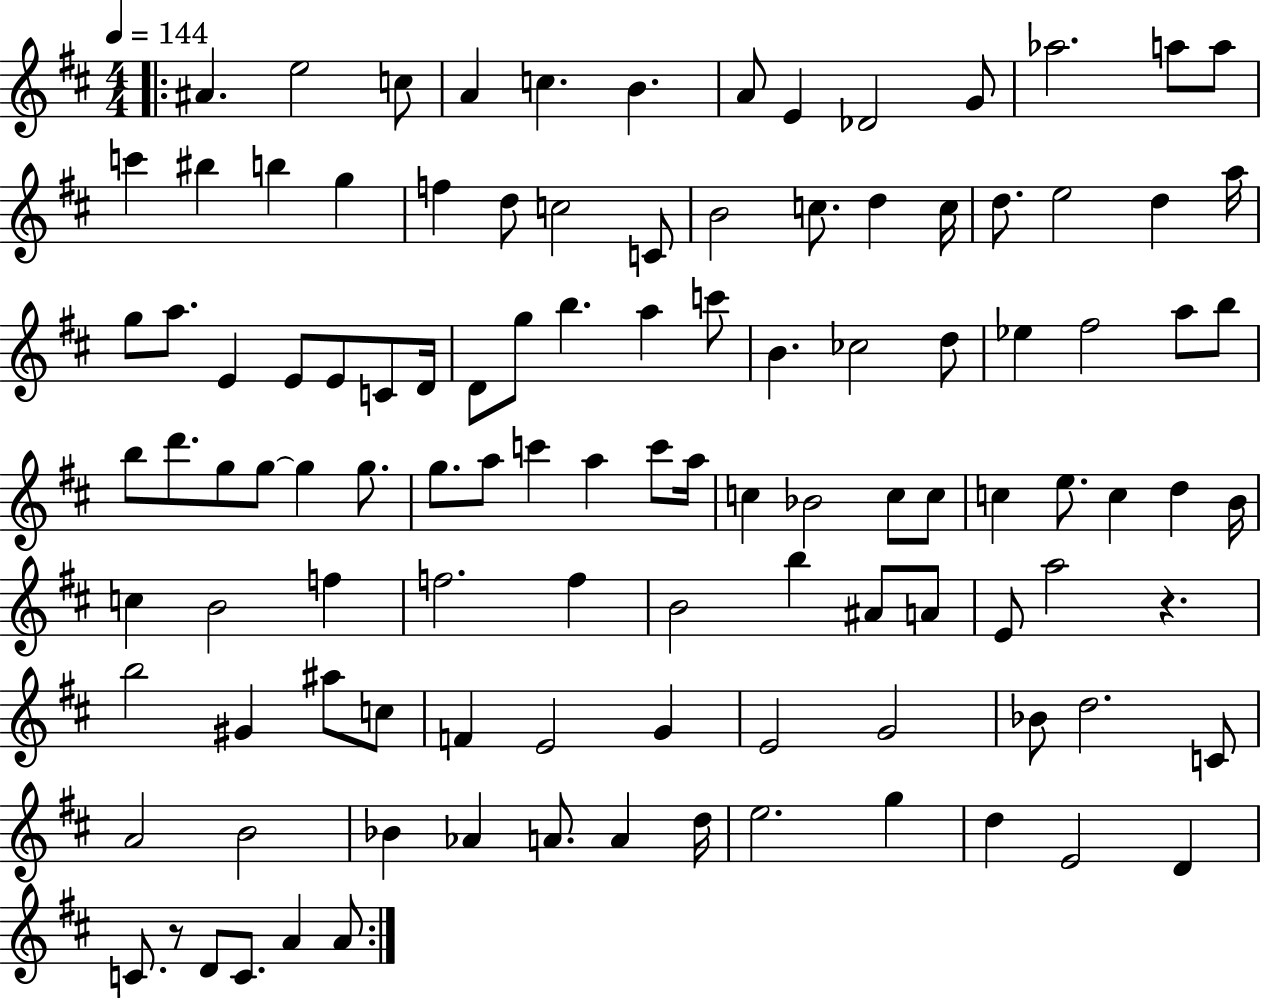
{
  \clef treble
  \numericTimeSignature
  \time 4/4
  \key d \major
  \tempo 4 = 144
  \repeat volta 2 { \bar ".|:" ais'4. e''2 c''8 | a'4 c''4. b'4. | a'8 e'4 des'2 g'8 | aes''2. a''8 a''8 | \break c'''4 bis''4 b''4 g''4 | f''4 d''8 c''2 c'8 | b'2 c''8. d''4 c''16 | d''8. e''2 d''4 a''16 | \break g''8 a''8. e'4 e'8 e'8 c'8 d'16 | d'8 g''8 b''4. a''4 c'''8 | b'4. ces''2 d''8 | ees''4 fis''2 a''8 b''8 | \break b''8 d'''8. g''8 g''8~ g''4 g''8. | g''8. a''8 c'''4 a''4 c'''8 a''16 | c''4 bes'2 c''8 c''8 | c''4 e''8. c''4 d''4 b'16 | \break c''4 b'2 f''4 | f''2. f''4 | b'2 b''4 ais'8 a'8 | e'8 a''2 r4. | \break b''2 gis'4 ais''8 c''8 | f'4 e'2 g'4 | e'2 g'2 | bes'8 d''2. c'8 | \break a'2 b'2 | bes'4 aes'4 a'8. a'4 d''16 | e''2. g''4 | d''4 e'2 d'4 | \break c'8. r8 d'8 c'8. a'4 a'8 | }
}